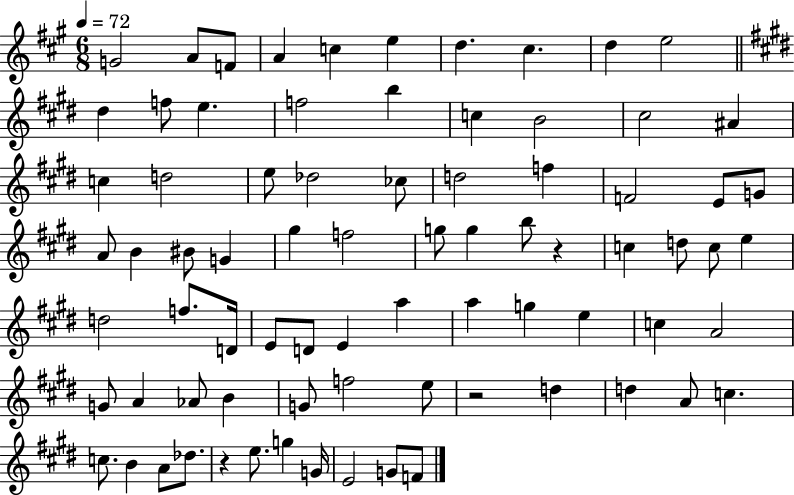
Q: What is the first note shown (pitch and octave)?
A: G4